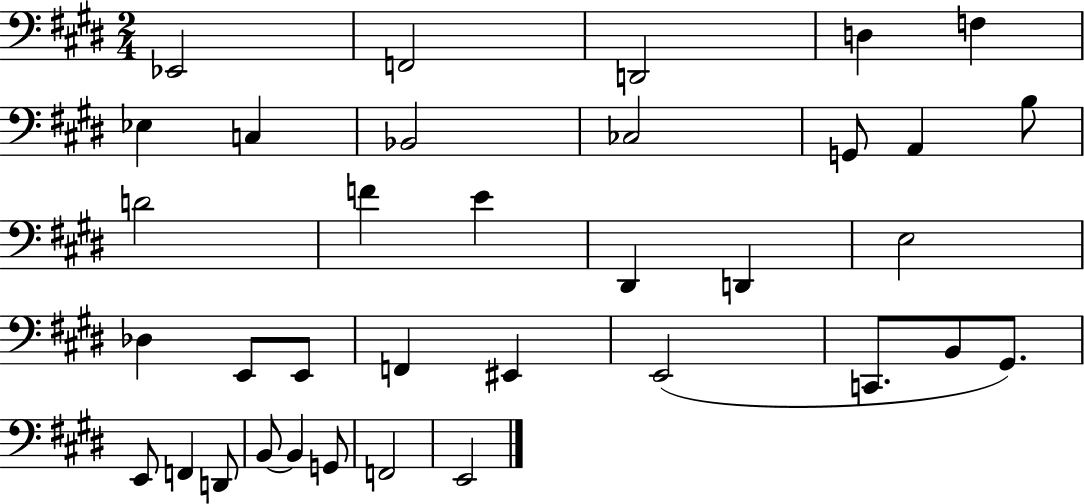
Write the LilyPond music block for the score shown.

{
  \clef bass
  \numericTimeSignature
  \time 2/4
  \key e \major
  ees,2 | f,2 | d,2 | d4 f4 | \break ees4 c4 | bes,2 | ces2 | g,8 a,4 b8 | \break d'2 | f'4 e'4 | dis,4 d,4 | e2 | \break des4 e,8 e,8 | f,4 eis,4 | e,2( | c,8. b,8 gis,8.) | \break e,8 f,4 d,8 | b,8~ b,4 g,8 | f,2 | e,2 | \break \bar "|."
}